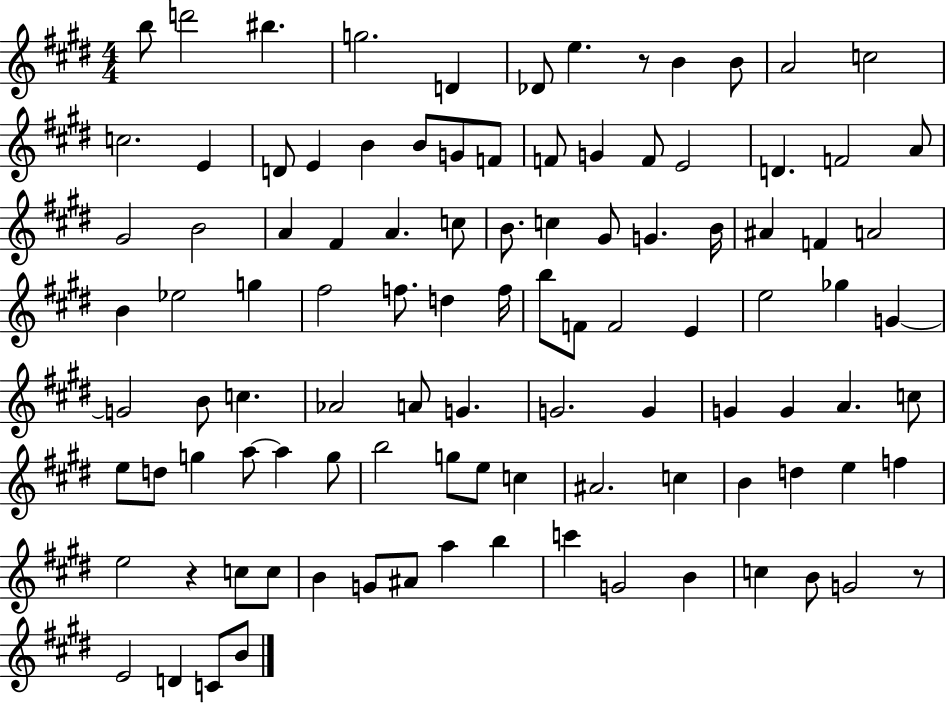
B5/e D6/h B#5/q. G5/h. D4/q Db4/e E5/q. R/e B4/q B4/e A4/h C5/h C5/h. E4/q D4/e E4/q B4/q B4/e G4/e F4/e F4/e G4/q F4/e E4/h D4/q. F4/h A4/e G#4/h B4/h A4/q F#4/q A4/q. C5/e B4/e. C5/q G#4/e G4/q. B4/s A#4/q F4/q A4/h B4/q Eb5/h G5/q F#5/h F5/e. D5/q F5/s B5/e F4/e F4/h E4/q E5/h Gb5/q G4/q G4/h B4/e C5/q. Ab4/h A4/e G4/q. G4/h. G4/q G4/q G4/q A4/q. C5/e E5/e D5/e G5/q A5/e A5/q G5/e B5/h G5/e E5/e C5/q A#4/h. C5/q B4/q D5/q E5/q F5/q E5/h R/q C5/e C5/e B4/q G4/e A#4/e A5/q B5/q C6/q G4/h B4/q C5/q B4/e G4/h R/e E4/h D4/q C4/e B4/e